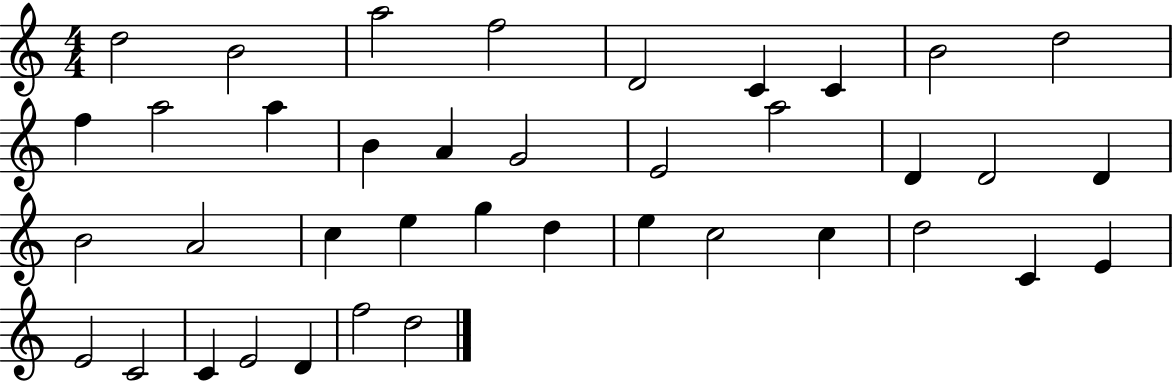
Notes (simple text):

D5/h B4/h A5/h F5/h D4/h C4/q C4/q B4/h D5/h F5/q A5/h A5/q B4/q A4/q G4/h E4/h A5/h D4/q D4/h D4/q B4/h A4/h C5/q E5/q G5/q D5/q E5/q C5/h C5/q D5/h C4/q E4/q E4/h C4/h C4/q E4/h D4/q F5/h D5/h